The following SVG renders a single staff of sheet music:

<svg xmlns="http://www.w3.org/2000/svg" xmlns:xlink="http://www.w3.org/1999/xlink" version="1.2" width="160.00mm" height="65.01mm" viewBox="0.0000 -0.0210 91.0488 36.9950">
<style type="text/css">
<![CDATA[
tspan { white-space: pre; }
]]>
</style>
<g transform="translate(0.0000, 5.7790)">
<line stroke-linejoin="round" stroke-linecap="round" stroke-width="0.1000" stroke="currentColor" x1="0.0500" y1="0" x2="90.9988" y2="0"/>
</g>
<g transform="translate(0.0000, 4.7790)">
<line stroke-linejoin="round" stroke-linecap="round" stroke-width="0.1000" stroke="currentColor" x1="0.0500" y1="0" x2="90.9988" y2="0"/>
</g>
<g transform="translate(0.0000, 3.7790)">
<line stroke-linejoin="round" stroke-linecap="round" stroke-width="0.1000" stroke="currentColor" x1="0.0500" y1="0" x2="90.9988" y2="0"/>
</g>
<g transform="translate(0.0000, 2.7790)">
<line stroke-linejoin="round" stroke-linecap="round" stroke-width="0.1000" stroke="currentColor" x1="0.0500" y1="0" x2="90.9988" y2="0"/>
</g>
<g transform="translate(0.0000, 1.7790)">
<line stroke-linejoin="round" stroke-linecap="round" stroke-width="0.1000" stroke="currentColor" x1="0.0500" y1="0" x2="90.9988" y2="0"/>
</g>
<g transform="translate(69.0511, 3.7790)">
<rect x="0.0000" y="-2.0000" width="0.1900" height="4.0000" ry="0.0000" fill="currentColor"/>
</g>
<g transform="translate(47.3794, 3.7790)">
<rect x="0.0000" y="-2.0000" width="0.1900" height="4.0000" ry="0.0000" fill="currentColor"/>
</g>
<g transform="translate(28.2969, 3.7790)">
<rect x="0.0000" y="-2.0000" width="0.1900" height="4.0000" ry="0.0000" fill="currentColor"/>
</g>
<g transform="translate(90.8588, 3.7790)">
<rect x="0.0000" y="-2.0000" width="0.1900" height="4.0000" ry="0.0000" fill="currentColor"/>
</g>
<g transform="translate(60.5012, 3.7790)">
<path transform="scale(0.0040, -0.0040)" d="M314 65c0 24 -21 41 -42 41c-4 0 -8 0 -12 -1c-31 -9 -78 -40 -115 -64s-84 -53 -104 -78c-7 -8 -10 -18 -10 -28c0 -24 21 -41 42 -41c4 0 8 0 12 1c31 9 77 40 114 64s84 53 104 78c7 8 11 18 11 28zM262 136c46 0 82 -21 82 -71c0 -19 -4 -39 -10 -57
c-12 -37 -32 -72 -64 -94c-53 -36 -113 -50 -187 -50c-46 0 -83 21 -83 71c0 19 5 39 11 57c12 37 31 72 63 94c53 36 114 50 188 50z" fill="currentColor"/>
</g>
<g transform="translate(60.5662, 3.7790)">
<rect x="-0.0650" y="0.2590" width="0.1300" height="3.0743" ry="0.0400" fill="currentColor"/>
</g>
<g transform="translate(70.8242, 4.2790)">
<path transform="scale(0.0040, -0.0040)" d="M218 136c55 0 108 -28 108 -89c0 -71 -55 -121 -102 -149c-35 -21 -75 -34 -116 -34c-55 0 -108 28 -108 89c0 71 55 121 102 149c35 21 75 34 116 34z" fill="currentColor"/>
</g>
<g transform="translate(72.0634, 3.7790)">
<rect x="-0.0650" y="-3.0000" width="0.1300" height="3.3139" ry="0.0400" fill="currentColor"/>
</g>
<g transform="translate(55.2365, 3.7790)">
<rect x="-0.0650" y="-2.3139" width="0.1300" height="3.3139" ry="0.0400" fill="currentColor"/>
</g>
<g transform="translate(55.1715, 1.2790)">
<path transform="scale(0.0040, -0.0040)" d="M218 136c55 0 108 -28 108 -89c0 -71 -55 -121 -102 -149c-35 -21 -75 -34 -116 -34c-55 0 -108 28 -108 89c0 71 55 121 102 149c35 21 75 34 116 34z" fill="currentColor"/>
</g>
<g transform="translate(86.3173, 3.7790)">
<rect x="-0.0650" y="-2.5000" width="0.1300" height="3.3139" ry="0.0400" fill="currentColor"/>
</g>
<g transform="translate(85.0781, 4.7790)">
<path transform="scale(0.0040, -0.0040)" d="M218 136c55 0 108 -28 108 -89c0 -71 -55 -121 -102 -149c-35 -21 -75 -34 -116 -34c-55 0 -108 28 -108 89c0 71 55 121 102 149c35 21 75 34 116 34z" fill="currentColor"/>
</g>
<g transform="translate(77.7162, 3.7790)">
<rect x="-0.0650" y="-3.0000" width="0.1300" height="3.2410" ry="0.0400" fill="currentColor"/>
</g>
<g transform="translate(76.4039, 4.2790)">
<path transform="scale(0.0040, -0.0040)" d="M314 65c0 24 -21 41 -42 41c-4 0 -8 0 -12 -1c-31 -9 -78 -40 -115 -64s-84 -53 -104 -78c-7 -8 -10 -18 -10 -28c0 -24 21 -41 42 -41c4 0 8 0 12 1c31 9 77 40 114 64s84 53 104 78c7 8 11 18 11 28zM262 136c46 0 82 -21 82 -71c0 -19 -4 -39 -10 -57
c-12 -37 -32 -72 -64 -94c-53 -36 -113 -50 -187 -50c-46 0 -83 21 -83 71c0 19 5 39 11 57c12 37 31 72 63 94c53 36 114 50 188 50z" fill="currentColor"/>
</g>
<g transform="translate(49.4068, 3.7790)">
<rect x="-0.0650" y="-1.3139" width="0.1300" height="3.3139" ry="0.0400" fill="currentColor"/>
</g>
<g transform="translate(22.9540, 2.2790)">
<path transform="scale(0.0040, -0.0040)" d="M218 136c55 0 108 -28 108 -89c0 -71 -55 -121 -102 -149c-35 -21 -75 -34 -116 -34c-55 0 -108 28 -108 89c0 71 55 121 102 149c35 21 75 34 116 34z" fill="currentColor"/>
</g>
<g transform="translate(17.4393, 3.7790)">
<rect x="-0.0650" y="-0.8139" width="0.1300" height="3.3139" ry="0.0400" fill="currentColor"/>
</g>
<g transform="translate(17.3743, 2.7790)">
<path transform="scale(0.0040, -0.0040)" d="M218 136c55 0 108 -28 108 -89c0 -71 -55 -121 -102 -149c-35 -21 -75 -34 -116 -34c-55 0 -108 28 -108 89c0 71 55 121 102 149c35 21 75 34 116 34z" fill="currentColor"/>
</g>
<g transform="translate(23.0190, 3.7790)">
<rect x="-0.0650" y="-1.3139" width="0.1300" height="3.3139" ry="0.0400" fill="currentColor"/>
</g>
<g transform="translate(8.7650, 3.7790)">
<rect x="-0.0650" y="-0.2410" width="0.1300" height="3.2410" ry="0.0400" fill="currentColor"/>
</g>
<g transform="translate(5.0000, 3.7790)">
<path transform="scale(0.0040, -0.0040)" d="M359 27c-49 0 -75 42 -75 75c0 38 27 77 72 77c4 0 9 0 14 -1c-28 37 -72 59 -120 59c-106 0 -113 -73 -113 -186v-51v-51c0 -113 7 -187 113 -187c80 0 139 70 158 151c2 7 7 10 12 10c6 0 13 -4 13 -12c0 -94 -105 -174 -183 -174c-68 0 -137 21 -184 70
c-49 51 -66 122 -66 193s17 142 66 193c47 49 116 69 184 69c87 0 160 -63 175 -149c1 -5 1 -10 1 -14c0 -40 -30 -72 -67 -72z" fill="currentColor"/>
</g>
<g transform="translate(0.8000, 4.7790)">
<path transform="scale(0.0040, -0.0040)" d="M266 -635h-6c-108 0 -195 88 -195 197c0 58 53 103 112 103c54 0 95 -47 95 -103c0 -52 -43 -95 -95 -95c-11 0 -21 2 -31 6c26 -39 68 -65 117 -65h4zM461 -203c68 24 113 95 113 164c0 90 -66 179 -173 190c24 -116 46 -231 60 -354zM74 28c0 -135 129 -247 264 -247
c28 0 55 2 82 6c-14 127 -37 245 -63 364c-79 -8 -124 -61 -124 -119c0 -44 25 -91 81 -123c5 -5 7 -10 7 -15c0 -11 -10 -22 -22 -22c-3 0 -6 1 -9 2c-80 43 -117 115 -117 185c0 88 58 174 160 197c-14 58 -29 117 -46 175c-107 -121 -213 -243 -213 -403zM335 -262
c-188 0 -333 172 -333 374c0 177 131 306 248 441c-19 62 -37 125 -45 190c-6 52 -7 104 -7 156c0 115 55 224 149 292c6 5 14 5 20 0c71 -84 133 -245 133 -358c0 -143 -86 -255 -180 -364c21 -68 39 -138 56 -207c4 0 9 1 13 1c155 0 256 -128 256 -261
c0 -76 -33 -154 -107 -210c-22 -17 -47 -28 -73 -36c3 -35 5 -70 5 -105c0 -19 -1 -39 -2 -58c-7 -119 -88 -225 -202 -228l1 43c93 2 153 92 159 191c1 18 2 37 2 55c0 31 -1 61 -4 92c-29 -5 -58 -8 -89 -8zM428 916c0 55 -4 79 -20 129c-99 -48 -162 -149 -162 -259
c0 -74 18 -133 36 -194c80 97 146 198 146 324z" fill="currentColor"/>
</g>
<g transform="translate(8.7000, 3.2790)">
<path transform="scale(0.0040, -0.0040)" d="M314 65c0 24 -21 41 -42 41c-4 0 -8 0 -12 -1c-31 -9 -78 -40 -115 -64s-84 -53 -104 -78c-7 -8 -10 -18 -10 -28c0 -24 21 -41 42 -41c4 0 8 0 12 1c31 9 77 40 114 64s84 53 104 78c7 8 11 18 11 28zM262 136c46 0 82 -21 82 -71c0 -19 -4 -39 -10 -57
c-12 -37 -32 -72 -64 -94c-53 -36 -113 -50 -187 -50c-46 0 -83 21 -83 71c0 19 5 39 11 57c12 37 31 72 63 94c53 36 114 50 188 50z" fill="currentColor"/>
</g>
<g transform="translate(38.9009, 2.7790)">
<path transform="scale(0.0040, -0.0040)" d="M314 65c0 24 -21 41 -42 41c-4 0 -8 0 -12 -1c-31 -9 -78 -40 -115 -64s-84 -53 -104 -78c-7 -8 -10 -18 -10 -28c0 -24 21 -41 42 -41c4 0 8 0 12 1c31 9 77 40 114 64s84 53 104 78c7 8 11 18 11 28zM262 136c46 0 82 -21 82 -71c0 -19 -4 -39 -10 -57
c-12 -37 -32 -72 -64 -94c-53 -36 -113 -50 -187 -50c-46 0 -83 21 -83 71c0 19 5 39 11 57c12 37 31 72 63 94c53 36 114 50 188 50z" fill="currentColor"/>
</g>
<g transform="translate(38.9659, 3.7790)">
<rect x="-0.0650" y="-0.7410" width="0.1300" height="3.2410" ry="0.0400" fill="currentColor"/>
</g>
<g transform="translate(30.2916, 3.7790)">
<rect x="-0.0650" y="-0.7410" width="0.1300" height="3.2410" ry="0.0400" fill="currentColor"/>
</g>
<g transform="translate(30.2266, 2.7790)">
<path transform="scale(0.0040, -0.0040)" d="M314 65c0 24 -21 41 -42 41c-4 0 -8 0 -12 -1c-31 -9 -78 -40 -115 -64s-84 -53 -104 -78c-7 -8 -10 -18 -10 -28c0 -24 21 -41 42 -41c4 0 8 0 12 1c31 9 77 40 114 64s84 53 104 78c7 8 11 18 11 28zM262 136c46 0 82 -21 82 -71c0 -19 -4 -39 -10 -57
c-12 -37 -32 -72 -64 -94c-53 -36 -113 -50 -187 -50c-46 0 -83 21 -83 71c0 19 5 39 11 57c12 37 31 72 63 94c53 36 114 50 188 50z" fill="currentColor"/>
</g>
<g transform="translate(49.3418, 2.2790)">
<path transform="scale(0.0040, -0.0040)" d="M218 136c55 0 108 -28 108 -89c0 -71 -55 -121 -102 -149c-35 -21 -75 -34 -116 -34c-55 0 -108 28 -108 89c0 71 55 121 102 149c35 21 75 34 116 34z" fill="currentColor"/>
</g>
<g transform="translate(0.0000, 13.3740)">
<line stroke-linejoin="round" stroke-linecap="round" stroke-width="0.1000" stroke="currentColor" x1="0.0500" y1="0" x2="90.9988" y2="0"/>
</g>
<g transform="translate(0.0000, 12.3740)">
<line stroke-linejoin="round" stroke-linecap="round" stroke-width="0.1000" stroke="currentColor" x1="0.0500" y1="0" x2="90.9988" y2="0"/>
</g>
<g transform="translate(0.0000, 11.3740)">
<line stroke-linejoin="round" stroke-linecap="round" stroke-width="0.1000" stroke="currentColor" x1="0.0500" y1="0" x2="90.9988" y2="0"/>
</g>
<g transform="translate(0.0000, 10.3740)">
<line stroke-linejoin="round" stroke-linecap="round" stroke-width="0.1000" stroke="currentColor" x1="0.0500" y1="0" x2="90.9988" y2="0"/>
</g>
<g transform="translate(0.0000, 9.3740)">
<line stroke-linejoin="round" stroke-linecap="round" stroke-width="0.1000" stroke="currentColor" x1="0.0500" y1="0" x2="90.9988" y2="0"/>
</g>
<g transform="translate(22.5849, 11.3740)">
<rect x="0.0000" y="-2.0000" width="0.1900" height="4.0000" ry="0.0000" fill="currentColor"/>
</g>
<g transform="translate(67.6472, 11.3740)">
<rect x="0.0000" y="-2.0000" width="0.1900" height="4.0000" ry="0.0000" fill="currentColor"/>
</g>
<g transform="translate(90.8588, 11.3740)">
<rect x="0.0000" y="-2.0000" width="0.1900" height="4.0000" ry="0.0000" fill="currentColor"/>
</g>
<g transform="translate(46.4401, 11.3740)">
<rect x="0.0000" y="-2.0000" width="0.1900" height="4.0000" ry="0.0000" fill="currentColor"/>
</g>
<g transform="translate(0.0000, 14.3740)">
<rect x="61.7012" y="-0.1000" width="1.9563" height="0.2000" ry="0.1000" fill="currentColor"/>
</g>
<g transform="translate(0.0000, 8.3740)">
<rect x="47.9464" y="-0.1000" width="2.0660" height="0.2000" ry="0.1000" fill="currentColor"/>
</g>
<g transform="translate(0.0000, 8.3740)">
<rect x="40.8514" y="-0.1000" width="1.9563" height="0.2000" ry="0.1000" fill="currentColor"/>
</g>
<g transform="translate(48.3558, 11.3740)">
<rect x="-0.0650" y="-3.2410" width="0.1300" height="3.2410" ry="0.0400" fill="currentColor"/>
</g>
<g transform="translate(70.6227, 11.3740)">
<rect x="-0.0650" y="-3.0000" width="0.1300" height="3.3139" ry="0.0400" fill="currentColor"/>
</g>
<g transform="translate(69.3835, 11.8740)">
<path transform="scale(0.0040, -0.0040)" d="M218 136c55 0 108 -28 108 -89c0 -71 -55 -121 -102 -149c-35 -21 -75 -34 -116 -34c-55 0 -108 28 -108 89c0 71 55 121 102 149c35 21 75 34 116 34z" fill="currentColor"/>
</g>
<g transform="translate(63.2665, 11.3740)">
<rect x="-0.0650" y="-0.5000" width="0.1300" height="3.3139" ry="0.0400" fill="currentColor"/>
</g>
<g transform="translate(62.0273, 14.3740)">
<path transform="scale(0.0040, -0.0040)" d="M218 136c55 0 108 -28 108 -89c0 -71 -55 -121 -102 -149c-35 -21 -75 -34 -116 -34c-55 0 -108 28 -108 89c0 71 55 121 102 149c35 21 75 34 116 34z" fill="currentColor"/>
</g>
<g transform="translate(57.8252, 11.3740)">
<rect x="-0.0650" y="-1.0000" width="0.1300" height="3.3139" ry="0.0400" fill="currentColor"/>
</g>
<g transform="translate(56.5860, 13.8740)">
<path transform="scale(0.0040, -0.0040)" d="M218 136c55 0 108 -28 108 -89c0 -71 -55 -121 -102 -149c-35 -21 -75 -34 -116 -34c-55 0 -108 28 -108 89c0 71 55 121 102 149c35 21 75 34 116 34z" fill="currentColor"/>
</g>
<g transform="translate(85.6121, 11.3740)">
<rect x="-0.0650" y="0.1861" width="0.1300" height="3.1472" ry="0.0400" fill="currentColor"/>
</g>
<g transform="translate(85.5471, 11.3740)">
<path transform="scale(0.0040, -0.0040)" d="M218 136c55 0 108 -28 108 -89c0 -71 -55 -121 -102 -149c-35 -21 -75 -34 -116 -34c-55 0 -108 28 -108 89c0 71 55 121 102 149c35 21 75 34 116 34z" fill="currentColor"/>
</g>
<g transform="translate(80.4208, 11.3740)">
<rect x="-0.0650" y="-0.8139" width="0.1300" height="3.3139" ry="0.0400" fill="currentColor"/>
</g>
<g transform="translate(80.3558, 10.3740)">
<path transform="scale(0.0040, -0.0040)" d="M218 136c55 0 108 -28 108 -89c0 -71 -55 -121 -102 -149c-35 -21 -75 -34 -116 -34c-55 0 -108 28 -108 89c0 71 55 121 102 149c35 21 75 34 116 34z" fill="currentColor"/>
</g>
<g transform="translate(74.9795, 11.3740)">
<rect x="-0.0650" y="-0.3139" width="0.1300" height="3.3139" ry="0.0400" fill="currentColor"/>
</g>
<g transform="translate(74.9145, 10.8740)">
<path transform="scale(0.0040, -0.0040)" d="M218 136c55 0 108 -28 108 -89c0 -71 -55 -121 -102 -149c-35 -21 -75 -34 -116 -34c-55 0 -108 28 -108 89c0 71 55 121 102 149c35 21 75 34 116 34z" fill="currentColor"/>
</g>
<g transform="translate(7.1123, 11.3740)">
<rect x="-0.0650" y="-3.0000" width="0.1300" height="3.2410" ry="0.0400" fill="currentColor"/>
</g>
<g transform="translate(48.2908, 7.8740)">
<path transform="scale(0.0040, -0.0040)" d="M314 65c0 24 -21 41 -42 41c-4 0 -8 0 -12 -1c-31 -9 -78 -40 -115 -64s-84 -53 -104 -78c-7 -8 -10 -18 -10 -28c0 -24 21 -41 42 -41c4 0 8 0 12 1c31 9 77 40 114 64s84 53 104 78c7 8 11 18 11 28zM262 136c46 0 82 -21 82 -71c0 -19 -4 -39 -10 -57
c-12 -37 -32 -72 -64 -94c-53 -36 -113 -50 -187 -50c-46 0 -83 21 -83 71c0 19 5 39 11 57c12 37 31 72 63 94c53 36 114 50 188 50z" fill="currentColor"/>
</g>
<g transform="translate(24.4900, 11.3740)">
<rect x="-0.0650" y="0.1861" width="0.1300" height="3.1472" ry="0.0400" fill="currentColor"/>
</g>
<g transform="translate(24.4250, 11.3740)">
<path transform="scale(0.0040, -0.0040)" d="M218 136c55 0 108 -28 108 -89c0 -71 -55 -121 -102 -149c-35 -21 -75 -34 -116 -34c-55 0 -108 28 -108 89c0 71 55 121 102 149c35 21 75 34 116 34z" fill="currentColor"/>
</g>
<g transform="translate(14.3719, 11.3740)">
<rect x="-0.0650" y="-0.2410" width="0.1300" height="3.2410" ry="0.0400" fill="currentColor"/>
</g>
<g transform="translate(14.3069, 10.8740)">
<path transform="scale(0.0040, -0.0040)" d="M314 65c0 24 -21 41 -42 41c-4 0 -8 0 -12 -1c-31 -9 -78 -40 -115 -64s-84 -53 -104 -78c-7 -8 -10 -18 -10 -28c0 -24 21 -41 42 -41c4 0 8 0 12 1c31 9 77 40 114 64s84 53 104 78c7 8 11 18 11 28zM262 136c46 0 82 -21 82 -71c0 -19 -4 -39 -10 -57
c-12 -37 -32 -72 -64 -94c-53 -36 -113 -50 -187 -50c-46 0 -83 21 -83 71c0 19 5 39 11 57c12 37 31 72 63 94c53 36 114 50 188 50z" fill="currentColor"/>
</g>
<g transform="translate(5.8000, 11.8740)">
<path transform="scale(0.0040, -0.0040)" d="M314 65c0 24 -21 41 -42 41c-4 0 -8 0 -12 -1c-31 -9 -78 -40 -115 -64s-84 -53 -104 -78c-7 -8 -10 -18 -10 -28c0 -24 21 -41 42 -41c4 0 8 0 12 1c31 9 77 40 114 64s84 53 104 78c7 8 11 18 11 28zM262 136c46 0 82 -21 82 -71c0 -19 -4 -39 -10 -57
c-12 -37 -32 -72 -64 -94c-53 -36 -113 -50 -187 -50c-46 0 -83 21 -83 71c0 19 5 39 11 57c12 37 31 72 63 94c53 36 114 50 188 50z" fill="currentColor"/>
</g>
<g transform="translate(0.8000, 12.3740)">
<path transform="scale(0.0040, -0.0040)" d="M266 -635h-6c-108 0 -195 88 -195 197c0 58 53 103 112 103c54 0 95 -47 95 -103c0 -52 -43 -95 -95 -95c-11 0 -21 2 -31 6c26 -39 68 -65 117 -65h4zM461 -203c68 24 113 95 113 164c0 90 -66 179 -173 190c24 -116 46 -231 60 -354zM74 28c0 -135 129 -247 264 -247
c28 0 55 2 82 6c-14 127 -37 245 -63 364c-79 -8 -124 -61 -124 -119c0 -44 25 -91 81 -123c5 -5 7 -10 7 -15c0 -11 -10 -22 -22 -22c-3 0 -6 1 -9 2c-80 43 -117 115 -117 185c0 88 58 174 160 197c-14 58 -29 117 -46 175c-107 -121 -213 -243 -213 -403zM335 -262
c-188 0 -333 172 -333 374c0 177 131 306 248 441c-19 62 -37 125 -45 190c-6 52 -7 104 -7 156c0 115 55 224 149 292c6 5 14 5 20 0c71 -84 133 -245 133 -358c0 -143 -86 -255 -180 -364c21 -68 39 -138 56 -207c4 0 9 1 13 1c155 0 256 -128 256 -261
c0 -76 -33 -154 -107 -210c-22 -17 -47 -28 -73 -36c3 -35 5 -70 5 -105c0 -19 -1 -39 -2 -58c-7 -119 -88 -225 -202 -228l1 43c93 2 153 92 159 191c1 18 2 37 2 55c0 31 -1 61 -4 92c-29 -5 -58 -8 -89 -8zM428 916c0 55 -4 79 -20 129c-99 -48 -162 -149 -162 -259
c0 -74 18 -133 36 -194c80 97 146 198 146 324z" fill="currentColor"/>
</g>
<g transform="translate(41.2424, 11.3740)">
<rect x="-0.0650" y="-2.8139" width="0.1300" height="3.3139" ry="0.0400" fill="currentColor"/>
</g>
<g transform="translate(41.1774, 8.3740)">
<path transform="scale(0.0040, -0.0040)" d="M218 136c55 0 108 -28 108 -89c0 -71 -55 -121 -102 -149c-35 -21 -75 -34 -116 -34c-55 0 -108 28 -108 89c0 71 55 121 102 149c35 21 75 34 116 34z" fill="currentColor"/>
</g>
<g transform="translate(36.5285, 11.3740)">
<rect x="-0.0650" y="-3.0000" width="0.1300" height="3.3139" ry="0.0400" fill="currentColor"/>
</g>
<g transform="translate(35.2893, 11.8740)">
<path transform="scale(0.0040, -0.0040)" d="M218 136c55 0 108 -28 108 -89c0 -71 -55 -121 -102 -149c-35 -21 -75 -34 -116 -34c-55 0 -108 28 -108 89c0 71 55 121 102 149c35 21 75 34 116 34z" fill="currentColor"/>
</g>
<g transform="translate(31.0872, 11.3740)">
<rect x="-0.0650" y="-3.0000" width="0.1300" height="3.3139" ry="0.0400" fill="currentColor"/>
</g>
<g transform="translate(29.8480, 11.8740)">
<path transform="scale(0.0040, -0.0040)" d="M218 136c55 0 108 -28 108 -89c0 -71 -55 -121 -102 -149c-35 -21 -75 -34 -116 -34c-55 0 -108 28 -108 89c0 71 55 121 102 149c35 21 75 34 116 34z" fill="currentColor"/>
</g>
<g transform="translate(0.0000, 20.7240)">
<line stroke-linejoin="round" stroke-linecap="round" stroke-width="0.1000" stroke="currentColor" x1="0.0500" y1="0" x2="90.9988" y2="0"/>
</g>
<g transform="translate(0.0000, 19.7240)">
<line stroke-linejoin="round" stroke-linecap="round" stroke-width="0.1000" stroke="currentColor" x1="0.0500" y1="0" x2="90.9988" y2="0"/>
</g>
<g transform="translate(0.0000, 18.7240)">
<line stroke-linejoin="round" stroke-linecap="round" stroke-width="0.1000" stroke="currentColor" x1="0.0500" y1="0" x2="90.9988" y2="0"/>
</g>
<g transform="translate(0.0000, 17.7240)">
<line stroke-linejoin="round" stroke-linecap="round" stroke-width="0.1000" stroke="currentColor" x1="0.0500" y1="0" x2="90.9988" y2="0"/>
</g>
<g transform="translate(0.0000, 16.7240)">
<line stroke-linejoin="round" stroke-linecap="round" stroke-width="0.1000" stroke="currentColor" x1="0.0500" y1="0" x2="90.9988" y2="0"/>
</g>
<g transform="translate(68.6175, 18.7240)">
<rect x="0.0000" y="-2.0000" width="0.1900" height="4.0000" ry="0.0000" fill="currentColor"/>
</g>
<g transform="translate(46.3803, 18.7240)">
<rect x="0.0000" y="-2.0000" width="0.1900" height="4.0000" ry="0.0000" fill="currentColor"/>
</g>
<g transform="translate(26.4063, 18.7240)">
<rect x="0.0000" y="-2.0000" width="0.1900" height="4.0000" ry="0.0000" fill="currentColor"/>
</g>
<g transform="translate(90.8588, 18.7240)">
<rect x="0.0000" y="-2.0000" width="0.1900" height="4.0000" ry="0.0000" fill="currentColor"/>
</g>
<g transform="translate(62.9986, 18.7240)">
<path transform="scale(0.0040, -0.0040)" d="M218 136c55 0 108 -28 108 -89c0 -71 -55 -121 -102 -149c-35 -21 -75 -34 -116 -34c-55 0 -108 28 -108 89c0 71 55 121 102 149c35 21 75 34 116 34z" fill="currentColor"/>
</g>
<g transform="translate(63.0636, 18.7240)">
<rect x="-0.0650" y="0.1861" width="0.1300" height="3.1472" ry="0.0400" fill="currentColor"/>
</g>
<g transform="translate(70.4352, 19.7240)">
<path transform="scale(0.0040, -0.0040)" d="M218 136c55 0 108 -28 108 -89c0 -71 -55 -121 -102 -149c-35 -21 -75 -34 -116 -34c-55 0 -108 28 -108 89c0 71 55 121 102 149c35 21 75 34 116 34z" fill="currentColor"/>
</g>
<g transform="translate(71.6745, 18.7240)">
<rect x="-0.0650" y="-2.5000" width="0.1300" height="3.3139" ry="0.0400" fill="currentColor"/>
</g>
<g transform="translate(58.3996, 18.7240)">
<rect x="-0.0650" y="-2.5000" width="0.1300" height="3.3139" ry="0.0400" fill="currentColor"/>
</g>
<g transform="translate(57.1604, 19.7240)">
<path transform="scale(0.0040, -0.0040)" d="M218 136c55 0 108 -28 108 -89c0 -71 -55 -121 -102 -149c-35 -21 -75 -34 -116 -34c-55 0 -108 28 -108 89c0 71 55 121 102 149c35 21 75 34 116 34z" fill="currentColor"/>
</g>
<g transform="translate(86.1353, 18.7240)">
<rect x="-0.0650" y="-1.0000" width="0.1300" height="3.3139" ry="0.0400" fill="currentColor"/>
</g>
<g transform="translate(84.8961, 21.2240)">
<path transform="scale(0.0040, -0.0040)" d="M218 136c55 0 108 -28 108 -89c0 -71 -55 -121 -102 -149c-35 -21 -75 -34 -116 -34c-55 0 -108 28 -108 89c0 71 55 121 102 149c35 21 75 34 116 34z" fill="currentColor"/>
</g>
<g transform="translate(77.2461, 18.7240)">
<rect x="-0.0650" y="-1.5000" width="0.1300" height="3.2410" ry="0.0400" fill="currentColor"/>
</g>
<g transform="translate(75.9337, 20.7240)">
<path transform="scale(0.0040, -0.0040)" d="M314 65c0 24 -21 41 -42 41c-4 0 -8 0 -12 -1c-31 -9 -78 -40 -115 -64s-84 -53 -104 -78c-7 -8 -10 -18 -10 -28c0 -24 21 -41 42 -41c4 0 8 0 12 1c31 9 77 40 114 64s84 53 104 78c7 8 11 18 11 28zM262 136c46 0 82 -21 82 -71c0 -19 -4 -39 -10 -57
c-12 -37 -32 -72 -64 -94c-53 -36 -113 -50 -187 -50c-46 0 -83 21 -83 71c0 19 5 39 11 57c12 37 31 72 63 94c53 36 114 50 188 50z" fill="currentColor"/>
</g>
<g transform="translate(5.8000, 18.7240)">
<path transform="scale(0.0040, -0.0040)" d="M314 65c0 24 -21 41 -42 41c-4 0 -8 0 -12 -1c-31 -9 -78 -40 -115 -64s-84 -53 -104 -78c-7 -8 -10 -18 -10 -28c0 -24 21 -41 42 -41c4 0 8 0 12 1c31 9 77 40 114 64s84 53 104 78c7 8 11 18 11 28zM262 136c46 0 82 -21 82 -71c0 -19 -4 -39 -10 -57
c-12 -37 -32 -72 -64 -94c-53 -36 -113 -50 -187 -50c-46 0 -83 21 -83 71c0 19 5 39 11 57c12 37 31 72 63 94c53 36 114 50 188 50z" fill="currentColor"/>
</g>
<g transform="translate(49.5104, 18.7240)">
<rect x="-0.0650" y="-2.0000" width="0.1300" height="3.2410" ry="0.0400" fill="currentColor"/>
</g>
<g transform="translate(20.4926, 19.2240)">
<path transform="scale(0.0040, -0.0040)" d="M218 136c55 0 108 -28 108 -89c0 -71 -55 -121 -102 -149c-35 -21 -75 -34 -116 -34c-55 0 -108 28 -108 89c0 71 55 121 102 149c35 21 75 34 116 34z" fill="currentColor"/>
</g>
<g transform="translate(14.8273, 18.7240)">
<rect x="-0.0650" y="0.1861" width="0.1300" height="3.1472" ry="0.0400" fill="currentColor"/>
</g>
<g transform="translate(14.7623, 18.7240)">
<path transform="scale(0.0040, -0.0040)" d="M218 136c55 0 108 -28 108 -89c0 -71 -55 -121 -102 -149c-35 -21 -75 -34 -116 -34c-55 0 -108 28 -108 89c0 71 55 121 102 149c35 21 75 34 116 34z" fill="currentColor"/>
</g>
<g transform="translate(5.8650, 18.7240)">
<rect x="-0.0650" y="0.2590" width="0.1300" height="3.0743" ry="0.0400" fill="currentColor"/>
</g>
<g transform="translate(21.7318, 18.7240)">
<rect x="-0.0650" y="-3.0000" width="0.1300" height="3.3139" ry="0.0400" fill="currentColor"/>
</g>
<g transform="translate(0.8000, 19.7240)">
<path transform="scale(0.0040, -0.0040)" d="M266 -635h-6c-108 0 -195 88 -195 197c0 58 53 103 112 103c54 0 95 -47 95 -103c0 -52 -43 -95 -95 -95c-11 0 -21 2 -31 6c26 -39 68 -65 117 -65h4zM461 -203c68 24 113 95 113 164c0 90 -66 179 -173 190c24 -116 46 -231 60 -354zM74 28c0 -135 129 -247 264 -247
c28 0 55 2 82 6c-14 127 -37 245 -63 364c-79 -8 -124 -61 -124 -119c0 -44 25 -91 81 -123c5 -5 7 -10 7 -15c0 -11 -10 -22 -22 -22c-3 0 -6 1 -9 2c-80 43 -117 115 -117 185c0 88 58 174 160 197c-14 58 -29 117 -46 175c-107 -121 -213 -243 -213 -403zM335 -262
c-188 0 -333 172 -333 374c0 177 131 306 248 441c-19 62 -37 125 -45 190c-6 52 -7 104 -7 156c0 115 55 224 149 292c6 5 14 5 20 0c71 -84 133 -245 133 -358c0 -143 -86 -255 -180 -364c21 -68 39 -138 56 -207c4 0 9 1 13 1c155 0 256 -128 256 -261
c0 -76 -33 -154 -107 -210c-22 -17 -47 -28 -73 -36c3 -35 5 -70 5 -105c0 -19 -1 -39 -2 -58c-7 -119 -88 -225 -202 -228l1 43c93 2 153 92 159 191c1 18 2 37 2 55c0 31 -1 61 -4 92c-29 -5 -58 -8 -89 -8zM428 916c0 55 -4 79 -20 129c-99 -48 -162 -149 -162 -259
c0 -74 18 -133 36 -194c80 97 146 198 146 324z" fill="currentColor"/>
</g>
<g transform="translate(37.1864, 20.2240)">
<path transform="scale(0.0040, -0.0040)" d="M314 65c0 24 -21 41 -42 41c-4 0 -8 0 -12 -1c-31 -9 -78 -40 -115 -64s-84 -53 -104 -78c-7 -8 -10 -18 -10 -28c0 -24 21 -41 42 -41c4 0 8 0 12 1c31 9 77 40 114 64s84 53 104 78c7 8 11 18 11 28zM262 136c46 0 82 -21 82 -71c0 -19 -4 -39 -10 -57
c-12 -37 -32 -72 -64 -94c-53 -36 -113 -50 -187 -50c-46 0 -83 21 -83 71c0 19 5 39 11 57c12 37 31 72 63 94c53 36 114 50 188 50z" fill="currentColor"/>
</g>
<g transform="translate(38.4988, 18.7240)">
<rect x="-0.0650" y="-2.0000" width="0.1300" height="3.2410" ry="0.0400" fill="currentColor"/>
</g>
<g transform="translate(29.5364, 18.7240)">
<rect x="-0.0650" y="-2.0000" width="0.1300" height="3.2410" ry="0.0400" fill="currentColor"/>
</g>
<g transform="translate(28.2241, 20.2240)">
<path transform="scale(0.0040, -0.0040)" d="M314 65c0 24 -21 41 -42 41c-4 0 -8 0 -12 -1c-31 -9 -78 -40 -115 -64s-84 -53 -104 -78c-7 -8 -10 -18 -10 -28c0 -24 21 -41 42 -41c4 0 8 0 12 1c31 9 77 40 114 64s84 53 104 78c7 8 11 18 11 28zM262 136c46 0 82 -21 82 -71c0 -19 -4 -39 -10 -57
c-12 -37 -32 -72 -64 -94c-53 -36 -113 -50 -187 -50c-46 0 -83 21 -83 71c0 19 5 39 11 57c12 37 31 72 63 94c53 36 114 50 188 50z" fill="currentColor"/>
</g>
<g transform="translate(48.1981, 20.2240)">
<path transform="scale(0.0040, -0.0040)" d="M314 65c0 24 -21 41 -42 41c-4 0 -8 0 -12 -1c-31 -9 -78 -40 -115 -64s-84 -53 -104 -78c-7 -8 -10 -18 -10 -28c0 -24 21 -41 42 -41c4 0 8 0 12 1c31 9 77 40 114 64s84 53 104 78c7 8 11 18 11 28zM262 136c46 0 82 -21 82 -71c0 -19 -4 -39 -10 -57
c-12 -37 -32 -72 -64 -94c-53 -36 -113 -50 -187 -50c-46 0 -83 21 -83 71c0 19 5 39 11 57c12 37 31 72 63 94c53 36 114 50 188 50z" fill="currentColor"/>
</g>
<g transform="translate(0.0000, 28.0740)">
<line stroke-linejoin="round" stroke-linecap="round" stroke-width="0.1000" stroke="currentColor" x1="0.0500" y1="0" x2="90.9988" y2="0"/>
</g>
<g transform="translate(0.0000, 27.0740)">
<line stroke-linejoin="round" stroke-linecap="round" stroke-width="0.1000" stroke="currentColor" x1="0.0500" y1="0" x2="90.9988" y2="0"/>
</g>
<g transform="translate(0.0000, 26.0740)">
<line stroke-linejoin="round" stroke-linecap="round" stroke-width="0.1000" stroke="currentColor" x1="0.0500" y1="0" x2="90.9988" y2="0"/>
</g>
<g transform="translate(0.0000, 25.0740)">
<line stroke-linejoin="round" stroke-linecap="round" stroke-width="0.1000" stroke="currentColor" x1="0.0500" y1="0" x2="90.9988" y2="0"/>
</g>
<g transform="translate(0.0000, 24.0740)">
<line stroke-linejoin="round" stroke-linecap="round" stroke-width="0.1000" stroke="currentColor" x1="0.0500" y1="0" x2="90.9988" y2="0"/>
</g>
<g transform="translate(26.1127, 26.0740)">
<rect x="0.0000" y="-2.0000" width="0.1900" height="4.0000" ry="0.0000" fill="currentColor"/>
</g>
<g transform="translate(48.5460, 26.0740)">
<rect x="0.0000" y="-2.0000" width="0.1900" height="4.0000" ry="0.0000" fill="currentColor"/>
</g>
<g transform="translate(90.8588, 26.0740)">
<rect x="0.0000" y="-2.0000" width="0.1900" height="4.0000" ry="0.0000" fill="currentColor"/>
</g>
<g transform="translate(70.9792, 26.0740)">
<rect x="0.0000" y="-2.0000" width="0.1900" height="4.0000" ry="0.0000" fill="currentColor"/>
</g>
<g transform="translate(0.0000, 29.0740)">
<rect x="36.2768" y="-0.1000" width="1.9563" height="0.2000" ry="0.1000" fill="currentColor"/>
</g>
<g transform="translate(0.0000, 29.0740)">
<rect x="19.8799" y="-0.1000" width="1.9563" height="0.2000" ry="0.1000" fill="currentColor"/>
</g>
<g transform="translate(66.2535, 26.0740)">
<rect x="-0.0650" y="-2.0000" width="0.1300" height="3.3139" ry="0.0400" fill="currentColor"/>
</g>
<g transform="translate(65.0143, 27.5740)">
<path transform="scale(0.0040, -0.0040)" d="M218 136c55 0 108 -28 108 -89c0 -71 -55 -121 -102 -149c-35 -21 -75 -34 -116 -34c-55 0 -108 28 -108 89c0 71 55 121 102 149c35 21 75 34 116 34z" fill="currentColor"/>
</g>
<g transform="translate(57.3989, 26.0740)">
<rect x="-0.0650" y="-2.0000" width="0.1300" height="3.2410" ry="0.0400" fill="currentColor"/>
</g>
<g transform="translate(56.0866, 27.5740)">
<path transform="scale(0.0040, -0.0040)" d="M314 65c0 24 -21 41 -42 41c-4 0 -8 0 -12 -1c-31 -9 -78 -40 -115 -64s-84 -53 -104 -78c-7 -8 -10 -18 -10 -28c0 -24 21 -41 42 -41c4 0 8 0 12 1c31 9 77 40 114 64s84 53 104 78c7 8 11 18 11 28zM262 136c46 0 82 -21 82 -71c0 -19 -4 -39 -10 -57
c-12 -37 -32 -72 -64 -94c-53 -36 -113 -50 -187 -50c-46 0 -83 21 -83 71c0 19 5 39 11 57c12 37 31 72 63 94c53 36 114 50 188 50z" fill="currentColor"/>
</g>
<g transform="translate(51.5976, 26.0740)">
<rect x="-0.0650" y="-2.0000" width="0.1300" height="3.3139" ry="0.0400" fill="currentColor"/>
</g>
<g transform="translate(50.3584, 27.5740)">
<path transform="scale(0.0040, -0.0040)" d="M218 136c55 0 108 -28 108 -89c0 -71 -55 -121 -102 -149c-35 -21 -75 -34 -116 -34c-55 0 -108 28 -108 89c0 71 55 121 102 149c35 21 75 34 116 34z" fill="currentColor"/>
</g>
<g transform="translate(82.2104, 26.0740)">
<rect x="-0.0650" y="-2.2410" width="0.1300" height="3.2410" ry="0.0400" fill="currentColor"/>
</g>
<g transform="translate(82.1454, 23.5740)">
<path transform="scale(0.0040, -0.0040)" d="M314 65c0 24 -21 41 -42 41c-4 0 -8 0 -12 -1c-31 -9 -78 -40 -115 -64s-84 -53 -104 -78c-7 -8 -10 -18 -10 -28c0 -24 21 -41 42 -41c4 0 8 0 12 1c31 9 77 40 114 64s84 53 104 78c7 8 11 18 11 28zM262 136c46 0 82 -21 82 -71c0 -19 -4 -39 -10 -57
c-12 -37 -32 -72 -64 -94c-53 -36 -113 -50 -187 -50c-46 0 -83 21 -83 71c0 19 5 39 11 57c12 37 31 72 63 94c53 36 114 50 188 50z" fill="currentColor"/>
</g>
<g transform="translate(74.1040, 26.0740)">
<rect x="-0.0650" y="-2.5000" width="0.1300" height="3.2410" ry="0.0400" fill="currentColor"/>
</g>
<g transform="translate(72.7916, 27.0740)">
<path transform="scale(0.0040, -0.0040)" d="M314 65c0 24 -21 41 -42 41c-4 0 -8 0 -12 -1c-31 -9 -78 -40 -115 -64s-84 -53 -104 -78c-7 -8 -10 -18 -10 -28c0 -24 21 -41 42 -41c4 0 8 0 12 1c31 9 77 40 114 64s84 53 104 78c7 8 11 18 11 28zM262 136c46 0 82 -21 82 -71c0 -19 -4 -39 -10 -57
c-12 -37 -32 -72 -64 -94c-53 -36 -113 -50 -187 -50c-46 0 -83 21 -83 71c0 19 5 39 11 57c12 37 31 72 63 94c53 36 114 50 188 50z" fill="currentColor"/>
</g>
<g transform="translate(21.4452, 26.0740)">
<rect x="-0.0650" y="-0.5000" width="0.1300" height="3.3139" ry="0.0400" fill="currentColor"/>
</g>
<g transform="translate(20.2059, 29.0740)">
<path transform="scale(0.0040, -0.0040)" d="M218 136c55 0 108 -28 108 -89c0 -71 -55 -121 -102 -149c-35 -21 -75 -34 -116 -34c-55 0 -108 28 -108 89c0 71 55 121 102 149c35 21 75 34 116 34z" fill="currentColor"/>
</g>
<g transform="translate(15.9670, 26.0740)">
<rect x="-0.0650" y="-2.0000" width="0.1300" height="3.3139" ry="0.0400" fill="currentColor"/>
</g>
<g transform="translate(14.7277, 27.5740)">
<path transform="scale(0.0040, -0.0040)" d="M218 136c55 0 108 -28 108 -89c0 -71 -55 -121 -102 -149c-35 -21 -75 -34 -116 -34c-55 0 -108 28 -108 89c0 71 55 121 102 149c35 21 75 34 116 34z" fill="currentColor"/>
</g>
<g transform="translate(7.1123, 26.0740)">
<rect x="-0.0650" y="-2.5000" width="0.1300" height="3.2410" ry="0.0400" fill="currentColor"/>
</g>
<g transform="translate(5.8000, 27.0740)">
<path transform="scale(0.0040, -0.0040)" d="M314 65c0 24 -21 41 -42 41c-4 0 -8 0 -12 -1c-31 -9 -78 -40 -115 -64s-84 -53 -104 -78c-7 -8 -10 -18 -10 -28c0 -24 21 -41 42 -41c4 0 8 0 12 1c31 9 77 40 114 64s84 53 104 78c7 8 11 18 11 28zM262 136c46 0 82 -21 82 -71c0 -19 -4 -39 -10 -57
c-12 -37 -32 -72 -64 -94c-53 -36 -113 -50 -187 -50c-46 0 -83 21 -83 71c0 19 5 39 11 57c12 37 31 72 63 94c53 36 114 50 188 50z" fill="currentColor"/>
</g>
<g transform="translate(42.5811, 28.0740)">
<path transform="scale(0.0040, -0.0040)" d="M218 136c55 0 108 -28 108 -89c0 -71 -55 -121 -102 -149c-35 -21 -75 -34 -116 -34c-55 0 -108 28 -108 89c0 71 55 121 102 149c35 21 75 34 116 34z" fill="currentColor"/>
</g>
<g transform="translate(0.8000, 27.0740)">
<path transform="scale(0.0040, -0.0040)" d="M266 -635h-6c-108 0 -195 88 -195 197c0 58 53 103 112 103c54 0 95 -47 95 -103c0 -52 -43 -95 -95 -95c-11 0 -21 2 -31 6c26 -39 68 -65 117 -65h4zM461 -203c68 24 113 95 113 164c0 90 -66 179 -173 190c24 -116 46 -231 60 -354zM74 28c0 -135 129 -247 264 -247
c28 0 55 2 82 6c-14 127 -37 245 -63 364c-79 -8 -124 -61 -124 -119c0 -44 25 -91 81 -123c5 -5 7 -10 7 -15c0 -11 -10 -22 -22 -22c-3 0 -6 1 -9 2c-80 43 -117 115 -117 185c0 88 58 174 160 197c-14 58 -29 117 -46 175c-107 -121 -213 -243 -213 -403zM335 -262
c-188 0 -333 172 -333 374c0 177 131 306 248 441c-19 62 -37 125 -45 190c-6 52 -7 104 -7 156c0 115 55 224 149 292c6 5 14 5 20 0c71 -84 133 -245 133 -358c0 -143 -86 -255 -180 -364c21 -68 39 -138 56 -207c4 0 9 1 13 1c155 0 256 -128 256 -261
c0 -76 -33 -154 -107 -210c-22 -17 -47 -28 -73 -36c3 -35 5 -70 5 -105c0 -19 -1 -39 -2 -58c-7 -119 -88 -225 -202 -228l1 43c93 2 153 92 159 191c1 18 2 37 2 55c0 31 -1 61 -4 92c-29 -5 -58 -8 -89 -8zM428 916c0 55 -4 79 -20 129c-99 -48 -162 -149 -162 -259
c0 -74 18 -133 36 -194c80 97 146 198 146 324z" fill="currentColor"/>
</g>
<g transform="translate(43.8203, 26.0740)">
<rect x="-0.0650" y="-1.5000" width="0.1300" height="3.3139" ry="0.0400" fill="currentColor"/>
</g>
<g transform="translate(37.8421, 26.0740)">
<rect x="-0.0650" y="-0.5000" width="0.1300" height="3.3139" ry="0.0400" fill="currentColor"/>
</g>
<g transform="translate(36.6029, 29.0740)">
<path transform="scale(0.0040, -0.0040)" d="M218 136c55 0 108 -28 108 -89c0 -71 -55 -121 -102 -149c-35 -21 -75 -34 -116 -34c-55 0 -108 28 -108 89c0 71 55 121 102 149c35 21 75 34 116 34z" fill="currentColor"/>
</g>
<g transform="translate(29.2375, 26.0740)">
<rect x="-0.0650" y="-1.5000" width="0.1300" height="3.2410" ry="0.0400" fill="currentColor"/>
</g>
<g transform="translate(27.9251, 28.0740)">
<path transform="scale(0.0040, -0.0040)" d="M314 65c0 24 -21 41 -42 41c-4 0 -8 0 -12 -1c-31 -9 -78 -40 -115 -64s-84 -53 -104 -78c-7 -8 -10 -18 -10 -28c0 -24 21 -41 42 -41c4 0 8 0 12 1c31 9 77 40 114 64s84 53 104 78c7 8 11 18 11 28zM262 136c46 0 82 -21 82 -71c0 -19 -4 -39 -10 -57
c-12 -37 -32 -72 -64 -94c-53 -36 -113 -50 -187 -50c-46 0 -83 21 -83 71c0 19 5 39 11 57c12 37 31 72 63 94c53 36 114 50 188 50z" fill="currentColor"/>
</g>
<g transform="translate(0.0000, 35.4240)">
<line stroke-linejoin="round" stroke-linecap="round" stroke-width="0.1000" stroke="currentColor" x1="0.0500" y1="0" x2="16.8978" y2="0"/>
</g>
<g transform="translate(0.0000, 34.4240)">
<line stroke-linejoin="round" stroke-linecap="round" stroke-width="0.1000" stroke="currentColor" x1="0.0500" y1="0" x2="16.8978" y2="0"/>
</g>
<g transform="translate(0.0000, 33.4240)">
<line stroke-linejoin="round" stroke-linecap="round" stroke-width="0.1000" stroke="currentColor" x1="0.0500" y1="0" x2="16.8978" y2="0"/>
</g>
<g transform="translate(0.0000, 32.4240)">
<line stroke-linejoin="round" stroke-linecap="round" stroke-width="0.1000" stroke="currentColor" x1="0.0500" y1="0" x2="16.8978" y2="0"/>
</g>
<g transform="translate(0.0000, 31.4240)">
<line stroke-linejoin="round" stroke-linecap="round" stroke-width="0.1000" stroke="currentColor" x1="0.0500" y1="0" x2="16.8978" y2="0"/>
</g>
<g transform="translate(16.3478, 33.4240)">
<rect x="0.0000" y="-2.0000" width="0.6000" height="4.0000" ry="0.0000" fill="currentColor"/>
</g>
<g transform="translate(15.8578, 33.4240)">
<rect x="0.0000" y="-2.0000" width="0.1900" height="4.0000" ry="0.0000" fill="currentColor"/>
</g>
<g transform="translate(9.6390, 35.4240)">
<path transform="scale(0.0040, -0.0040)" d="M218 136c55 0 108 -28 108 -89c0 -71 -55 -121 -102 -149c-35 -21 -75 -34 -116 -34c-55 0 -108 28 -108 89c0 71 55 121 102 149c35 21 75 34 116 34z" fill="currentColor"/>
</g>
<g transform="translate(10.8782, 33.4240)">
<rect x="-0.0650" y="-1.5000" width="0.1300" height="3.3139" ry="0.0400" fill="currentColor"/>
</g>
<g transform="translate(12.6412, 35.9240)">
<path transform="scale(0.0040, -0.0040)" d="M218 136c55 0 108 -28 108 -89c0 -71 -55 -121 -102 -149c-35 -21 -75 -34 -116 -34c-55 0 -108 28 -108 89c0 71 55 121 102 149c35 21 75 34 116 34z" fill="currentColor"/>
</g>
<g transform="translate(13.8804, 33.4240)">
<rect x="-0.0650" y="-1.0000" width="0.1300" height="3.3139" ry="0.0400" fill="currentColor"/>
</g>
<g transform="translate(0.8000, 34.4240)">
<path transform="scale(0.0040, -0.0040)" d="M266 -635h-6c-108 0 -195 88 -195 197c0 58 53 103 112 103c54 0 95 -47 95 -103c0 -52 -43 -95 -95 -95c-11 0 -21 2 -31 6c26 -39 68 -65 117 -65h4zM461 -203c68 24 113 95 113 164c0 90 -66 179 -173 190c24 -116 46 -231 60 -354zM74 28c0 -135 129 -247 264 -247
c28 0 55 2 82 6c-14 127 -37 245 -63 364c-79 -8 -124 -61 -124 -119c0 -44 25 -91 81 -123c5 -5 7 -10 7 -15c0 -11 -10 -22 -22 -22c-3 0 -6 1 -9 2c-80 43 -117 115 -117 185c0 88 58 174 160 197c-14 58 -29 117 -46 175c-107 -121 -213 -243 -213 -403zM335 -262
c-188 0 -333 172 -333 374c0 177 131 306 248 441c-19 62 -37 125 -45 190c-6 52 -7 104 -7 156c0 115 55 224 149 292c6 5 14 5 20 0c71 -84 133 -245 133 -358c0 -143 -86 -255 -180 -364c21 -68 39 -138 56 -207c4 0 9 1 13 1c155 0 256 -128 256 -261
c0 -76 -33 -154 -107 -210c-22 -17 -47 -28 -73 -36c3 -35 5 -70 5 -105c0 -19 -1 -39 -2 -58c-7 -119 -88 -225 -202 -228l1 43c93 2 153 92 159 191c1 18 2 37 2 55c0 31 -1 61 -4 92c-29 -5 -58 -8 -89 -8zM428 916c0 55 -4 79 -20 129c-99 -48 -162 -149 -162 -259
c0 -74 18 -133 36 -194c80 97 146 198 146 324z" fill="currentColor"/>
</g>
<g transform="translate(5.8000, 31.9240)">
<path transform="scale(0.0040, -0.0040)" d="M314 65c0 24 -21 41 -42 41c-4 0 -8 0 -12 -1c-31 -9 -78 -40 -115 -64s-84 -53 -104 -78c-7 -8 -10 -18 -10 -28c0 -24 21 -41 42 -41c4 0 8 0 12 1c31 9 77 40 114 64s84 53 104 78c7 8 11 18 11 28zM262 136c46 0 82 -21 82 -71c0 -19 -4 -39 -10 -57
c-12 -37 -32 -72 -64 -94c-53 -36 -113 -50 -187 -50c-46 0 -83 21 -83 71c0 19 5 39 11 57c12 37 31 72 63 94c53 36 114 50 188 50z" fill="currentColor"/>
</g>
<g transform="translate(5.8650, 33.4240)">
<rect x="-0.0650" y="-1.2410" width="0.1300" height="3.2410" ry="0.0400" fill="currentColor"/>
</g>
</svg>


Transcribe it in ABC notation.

X:1
T:
M:C
L:1/8
K:C
c4 d2 e2 | d4 d4 | e2 g2 B4 | A2 A4 G2 |
A4 c4 | B2 A2 A2 a2 | b4 D2 C2 | A2 c2 d2 B2 |
B4 B2 A2 | F4 F4 | F4 G2 B2 | G2 E4 D2 |
G4 F2 C2 | E4 C2 E2 | F2 F4 F2 | G4 g4 |
e4 E2 D2 |]